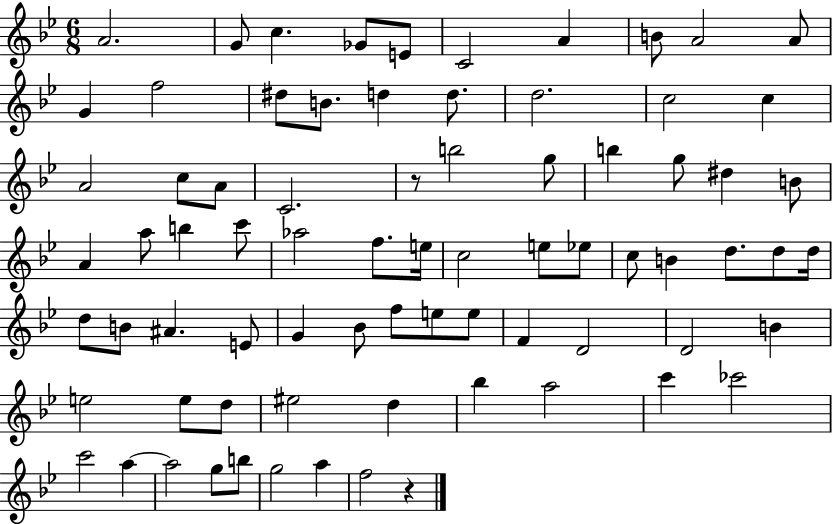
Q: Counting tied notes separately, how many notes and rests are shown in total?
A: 76